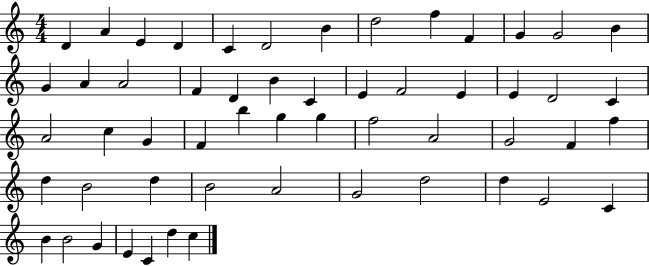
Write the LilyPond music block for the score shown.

{
  \clef treble
  \numericTimeSignature
  \time 4/4
  \key c \major
  d'4 a'4 e'4 d'4 | c'4 d'2 b'4 | d''2 f''4 f'4 | g'4 g'2 b'4 | \break g'4 a'4 a'2 | f'4 d'4 b'4 c'4 | e'4 f'2 e'4 | e'4 d'2 c'4 | \break a'2 c''4 g'4 | f'4 b''4 g''4 g''4 | f''2 a'2 | g'2 f'4 f''4 | \break d''4 b'2 d''4 | b'2 a'2 | g'2 d''2 | d''4 e'2 c'4 | \break b'4 b'2 g'4 | e'4 c'4 d''4 c''4 | \bar "|."
}